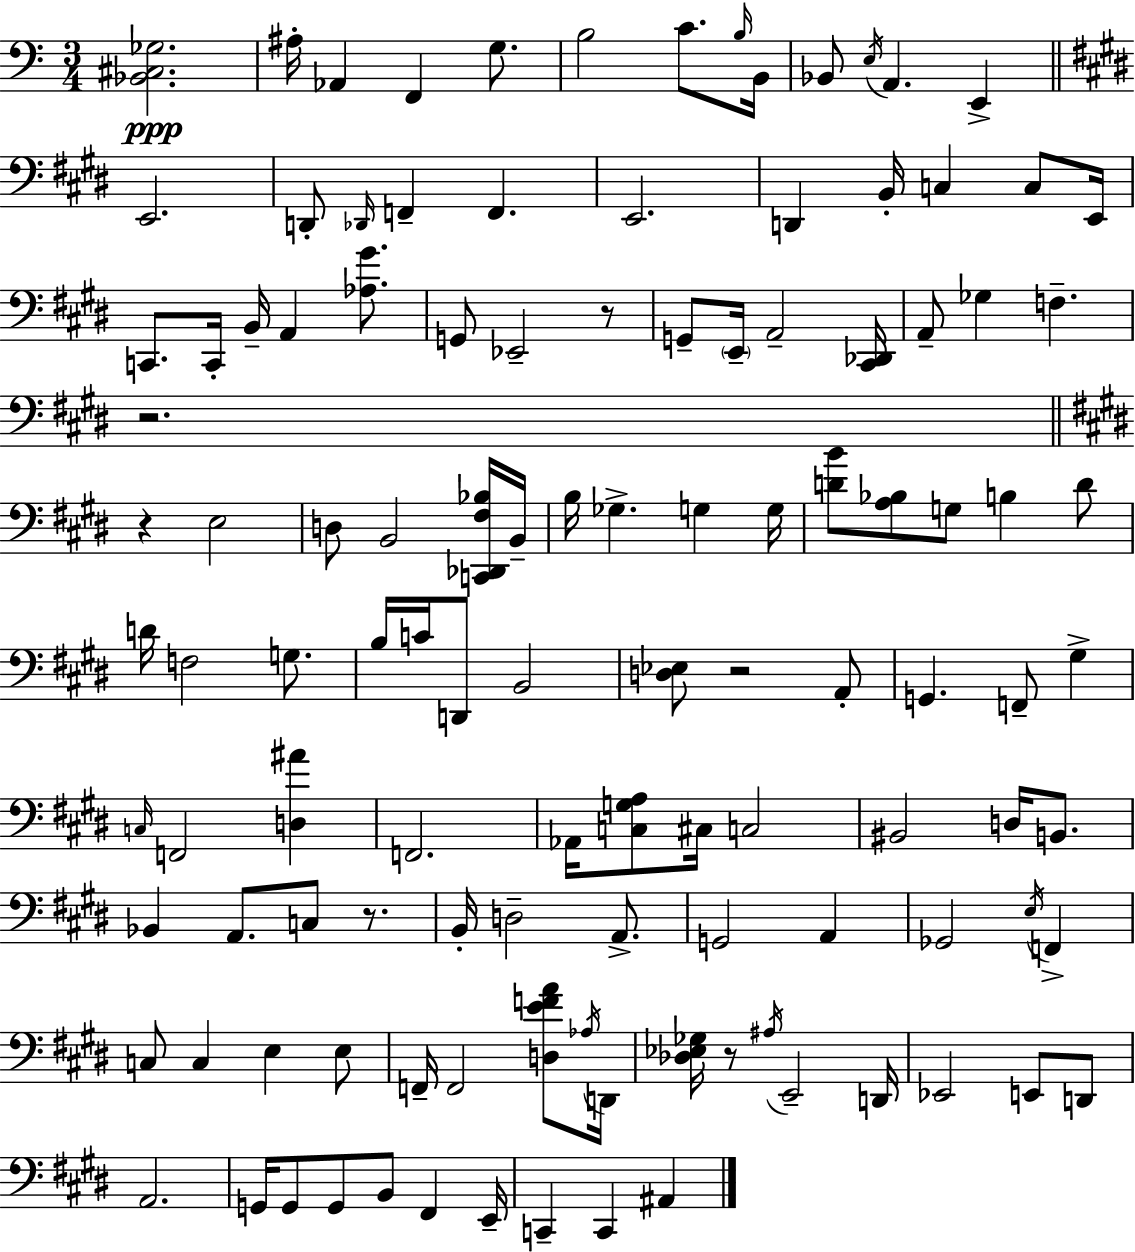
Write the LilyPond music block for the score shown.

{
  \clef bass
  \numericTimeSignature
  \time 3/4
  \key a \minor
  <bes, cis ges>2.\ppp | ais16-. aes,4 f,4 g8. | b2 c'8. \grace { b16 } b,16 | bes,8 \acciaccatura { e16 } a,4. e,4-> | \break \bar "||" \break \key e \major e,2. | d,8-. \grace { des,16 } f,4-- f,4. | e,2. | d,4 b,16-. c4 c8 e,16 | \break c,8. c,16-. b,16-- a,4 <aes gis'>8. | g,8 ees,2-- r8 | g,8-- \parenthesize e,16-- a,2-- <cis, des,>16 | a,8-- ges4 f4.-- | \break r2. | \bar "||" \break \key e \major r4 e2 | d8 b,2 <c, des, fis bes>16 b,16-- | b16 ges4.-> g4 g16 | <d' b'>8 <a bes>8 g8 b4 d'8 | \break d'16 f2 g8. | b16 c'16 d,8 b,2 | <d ees>8 r2 a,8-. | g,4. f,8-- gis4-> | \break \grace { c16 } f,2 <d ais'>4 | f,2. | aes,16 <c g a>8 cis16 c2 | bis,2 d16 b,8. | \break bes,4 a,8. c8 r8. | b,16-. d2-- a,8.-> | g,2 a,4 | ges,2 \acciaccatura { e16 } f,4-> | \break c8 c4 e4 e8 | f,16-- f,2 <d e' f' a'>8 \acciaccatura { aes16 } d,16 | <des ees ges>16 r8 \acciaccatura { ais16 } e,2-- d,16 | ees,2 e,8 d,8 | \break a,2. | g,16 g,8 g,8 b,8 fis,4 e,16-- | c,4-- c,4 ais,4 | \bar "|."
}